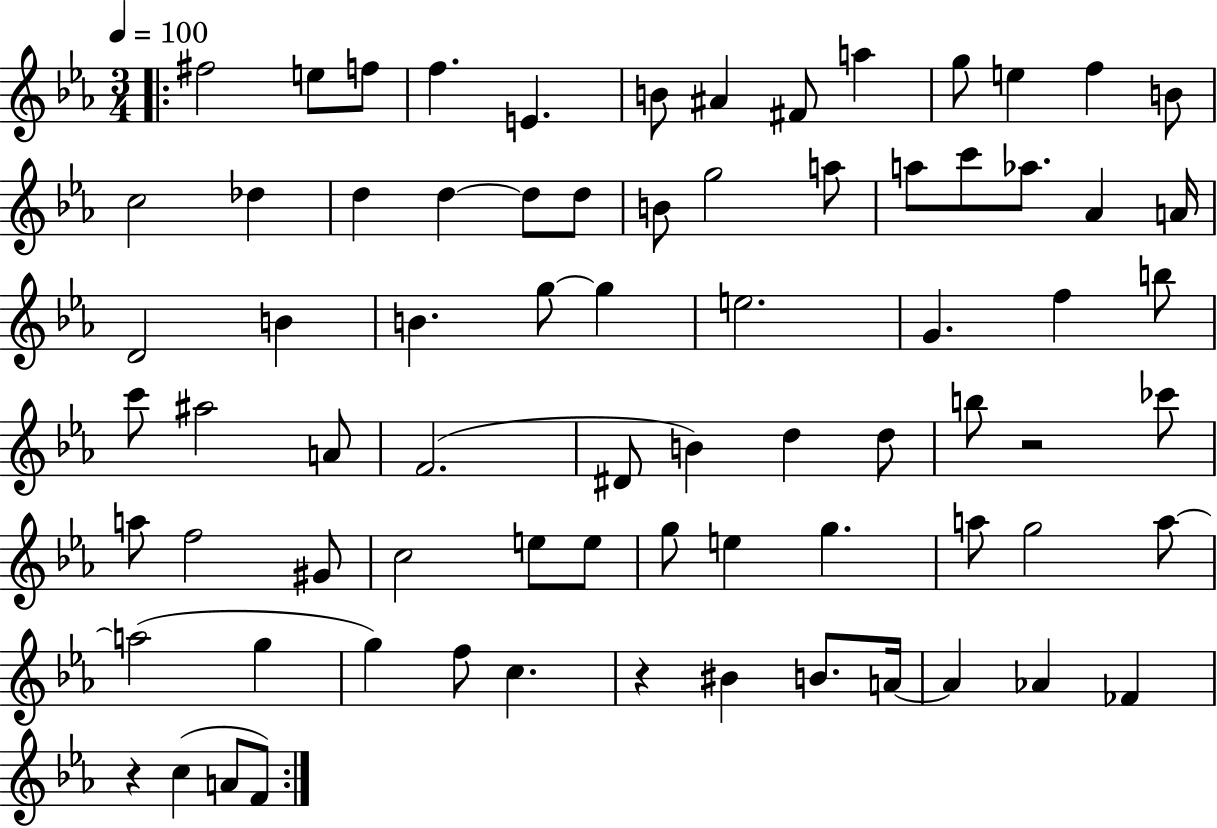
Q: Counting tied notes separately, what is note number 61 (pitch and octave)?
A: G5